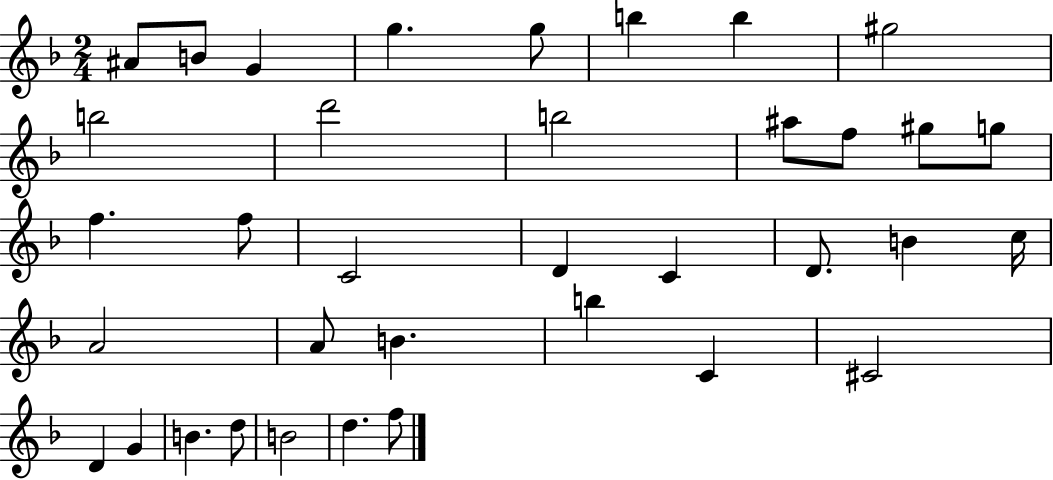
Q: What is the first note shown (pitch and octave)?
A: A#4